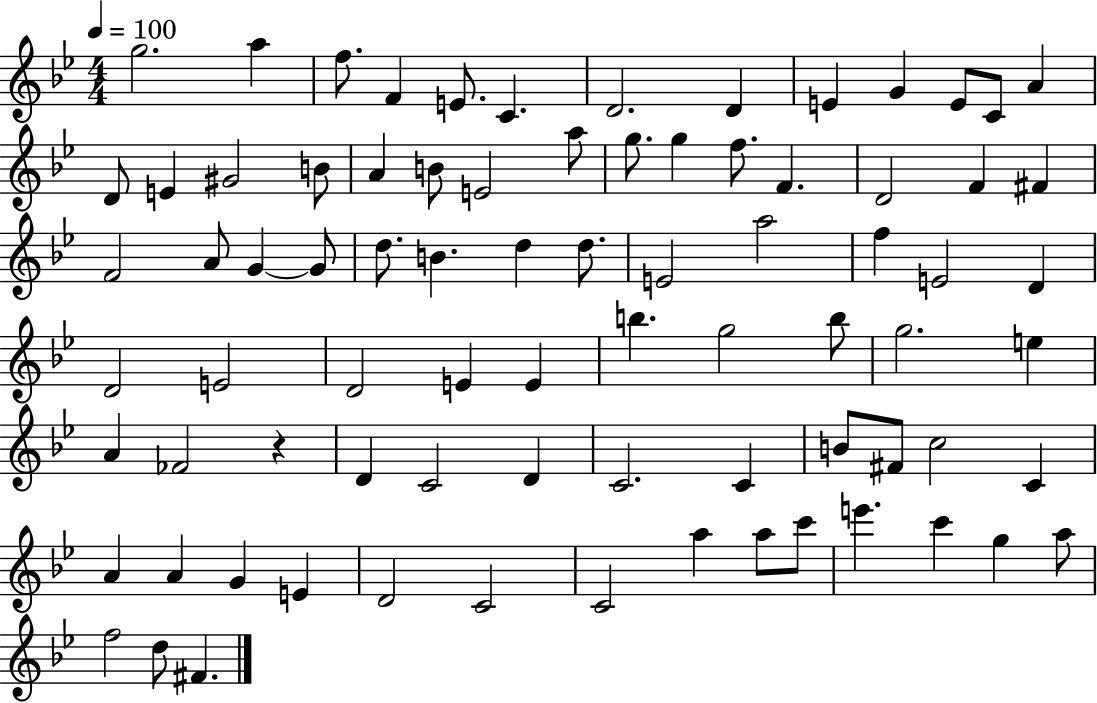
G5/h. A5/q F5/e. F4/q E4/e. C4/q. D4/h. D4/q E4/q G4/q E4/e C4/e A4/q D4/e E4/q G#4/h B4/e A4/q B4/e E4/h A5/e G5/e. G5/q F5/e. F4/q. D4/h F4/q F#4/q F4/h A4/e G4/q G4/e D5/e. B4/q. D5/q D5/e. E4/h A5/h F5/q E4/h D4/q D4/h E4/h D4/h E4/q E4/q B5/q. G5/h B5/e G5/h. E5/q A4/q Fb4/h R/q D4/q C4/h D4/q C4/h. C4/q B4/e F#4/e C5/h C4/q A4/q A4/q G4/q E4/q D4/h C4/h C4/h A5/q A5/e C6/e E6/q. C6/q G5/q A5/e F5/h D5/e F#4/q.